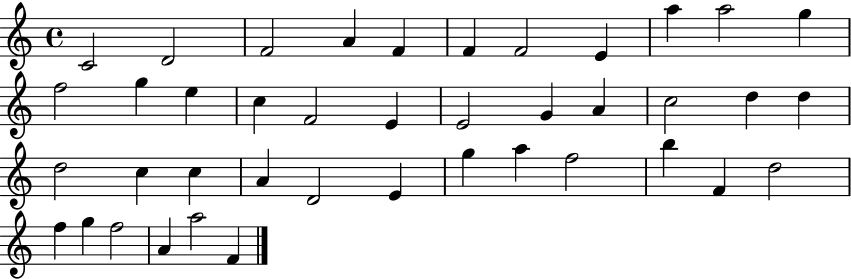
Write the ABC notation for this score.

X:1
T:
M:C
L:1/8
K:C
C4 D4 | F4 A2 F2 | F2 F4 E2 | a2 a4 g2 |
f4 g2 e2 | c2 F4 E2 | E4 G2 A2 | c4 d2 d2 |
d4 c2 c2 | A2 D4 E2 | g2 a2 f4 | b2 F2 d4 |
f2 g2 f4 | A2 a4 F2 |]